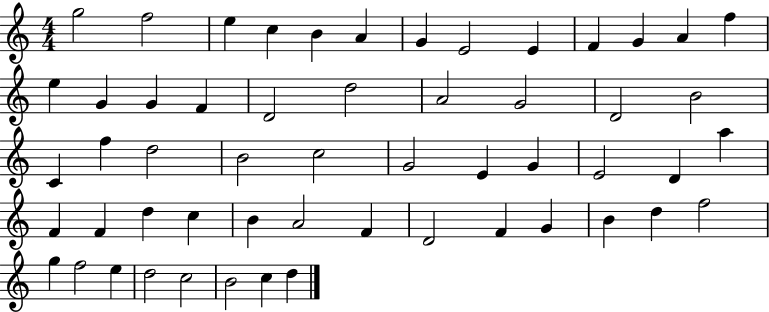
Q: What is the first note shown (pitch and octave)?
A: G5